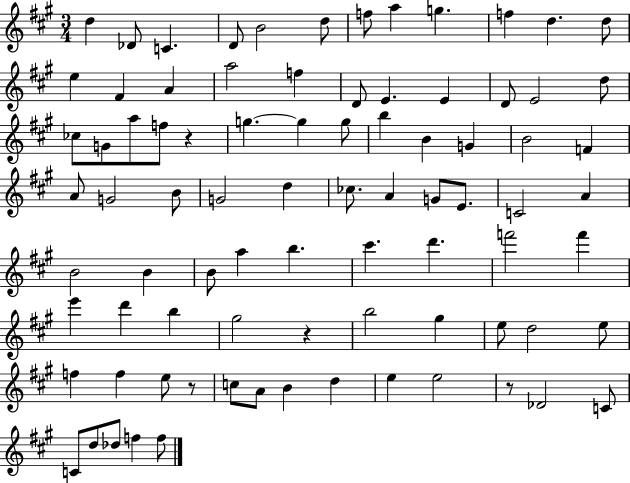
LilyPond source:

{
  \clef treble
  \numericTimeSignature
  \time 3/4
  \key a \major
  d''4 des'8 c'4. | d'8 b'2 d''8 | f''8 a''4 g''4. | f''4 d''4. d''8 | \break e''4 fis'4 a'4 | a''2 f''4 | d'8 e'4. e'4 | d'8 e'2 d''8 | \break ces''8 g'8 a''8 f''8 r4 | g''4.~ g''4 g''8 | b''4 b'4 g'4 | b'2 f'4 | \break a'8 g'2 b'8 | g'2 d''4 | ces''8. a'4 g'8 e'8. | c'2 a'4 | \break b'2 b'4 | b'8 a''4 b''4. | cis'''4. d'''4. | f'''2 f'''4 | \break e'''4 d'''4 b''4 | gis''2 r4 | b''2 gis''4 | e''8 d''2 e''8 | \break f''4 f''4 e''8 r8 | c''8 a'8 b'4 d''4 | e''4 e''2 | r8 des'2 c'8 | \break c'8 d''8 des''8 f''4 f''8 | \bar "|."
}